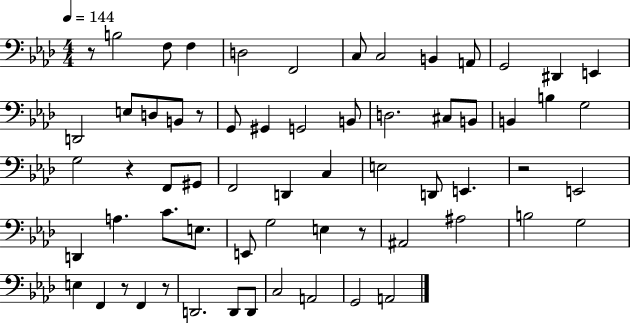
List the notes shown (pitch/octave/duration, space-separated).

R/e B3/h F3/e F3/q D3/h F2/h C3/e C3/h B2/q A2/e G2/h D#2/q E2/q D2/h E3/e D3/e B2/e R/e G2/e G#2/q G2/h B2/e D3/h. C#3/e B2/e B2/q B3/q G3/h G3/h R/q F2/e G#2/e F2/h D2/q C3/q E3/h D2/e E2/q. R/h E2/h D2/q A3/q. C4/e. E3/e. E2/e G3/h E3/q R/e A#2/h A#3/h B3/h G3/h E3/q F2/q R/e F2/q R/e D2/h. D2/e D2/e C3/h A2/h G2/h A2/h